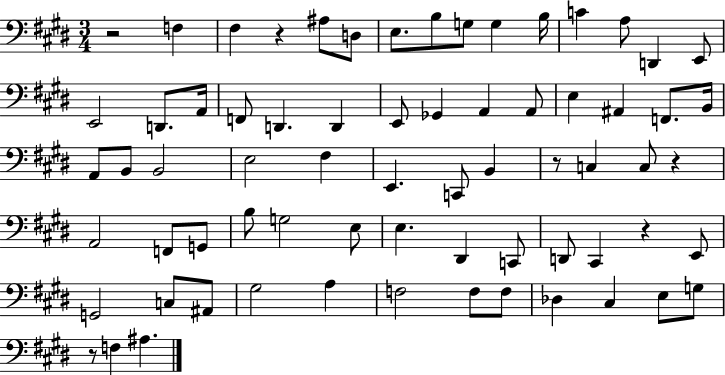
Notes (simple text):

R/h F3/q F#3/q R/q A#3/e D3/e E3/e. B3/e G3/e G3/q B3/s C4/q A3/e D2/q E2/e E2/h D2/e. A2/s F2/e D2/q. D2/q E2/e Gb2/q A2/q A2/e E3/q A#2/q F2/e. B2/s A2/e B2/e B2/h E3/h F#3/q E2/q. C2/e B2/q R/e C3/q C3/e R/q A2/h F2/e G2/e B3/e G3/h E3/e E3/q. D#2/q C2/e D2/e C#2/q R/q E2/e G2/h C3/e A#2/e G#3/h A3/q F3/h F3/e F3/e Db3/q C#3/q E3/e G3/e R/e F3/q A#3/q.